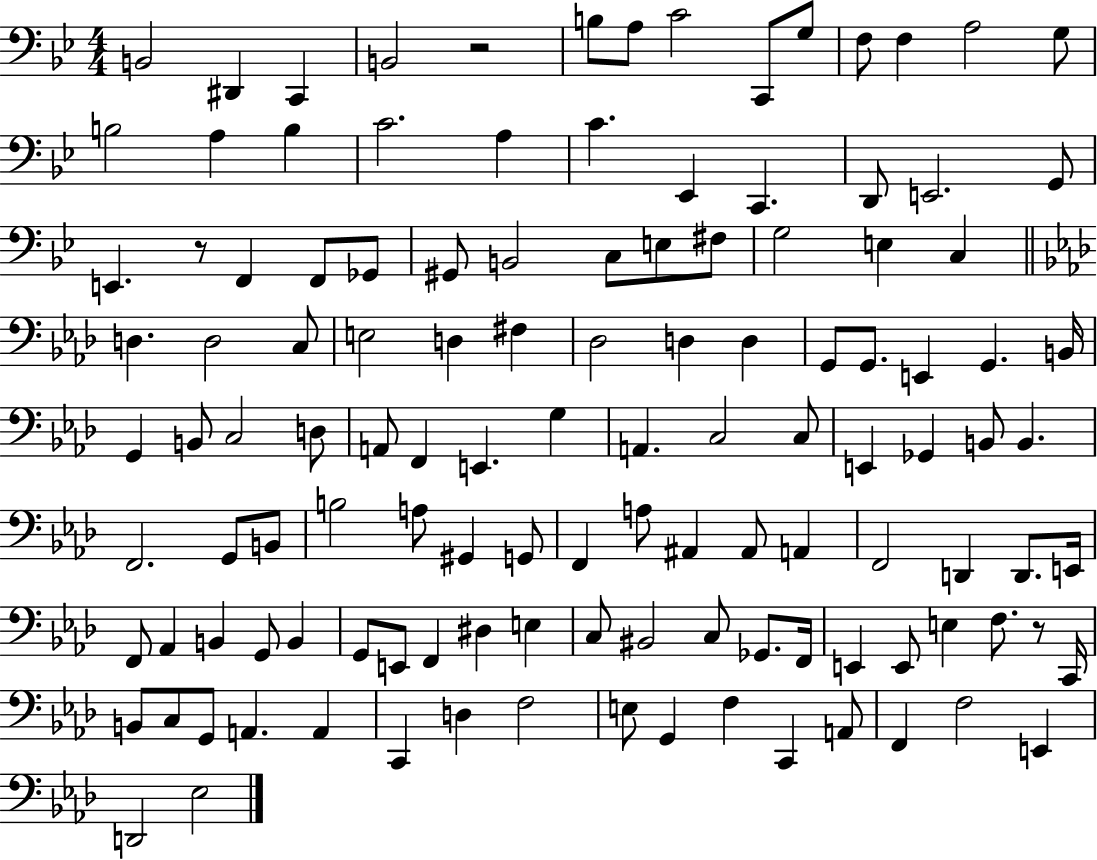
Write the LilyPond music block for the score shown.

{
  \clef bass
  \numericTimeSignature
  \time 4/4
  \key bes \major
  b,2 dis,4 c,4 | b,2 r2 | b8 a8 c'2 c,8 g8 | f8 f4 a2 g8 | \break b2 a4 b4 | c'2. a4 | c'4. ees,4 c,4. | d,8 e,2. g,8 | \break e,4. r8 f,4 f,8 ges,8 | gis,8 b,2 c8 e8 fis8 | g2 e4 c4 | \bar "||" \break \key aes \major d4. d2 c8 | e2 d4 fis4 | des2 d4 d4 | g,8 g,8. e,4 g,4. b,16 | \break g,4 b,8 c2 d8 | a,8 f,4 e,4. g4 | a,4. c2 c8 | e,4 ges,4 b,8 b,4. | \break f,2. g,8 b,8 | b2 a8 gis,4 g,8 | f,4 a8 ais,4 ais,8 a,4 | f,2 d,4 d,8. e,16 | \break f,8 aes,4 b,4 g,8 b,4 | g,8 e,8 f,4 dis4 e4 | c8 bis,2 c8 ges,8. f,16 | e,4 e,8 e4 f8. r8 c,16 | \break b,8 c8 g,8 a,4. a,4 | c,4 d4 f2 | e8 g,4 f4 c,4 a,8 | f,4 f2 e,4 | \break d,2 ees2 | \bar "|."
}